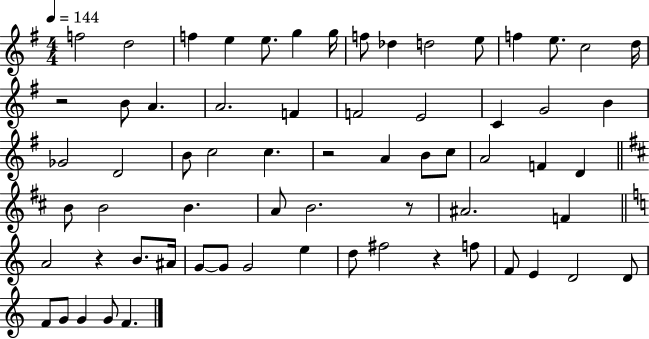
F5/h D5/h F5/q E5/q E5/e. G5/q G5/s F5/e Db5/q D5/h E5/e F5/q E5/e. C5/h D5/s R/h B4/e A4/q. A4/h. F4/q F4/h E4/h C4/q G4/h B4/q Gb4/h D4/h B4/e C5/h C5/q. R/h A4/q B4/e C5/e A4/h F4/q D4/q B4/e B4/h B4/q. A4/e B4/h. R/e A#4/h. F4/q A4/h R/q B4/e. A#4/s G4/e G4/e G4/h E5/q D5/e F#5/h R/q F5/e F4/e E4/q D4/h D4/e F4/e G4/e G4/q G4/e F4/q.